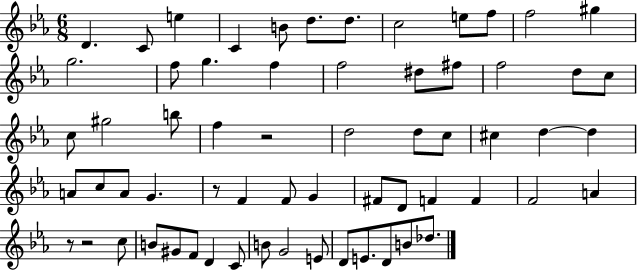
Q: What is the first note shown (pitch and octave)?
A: D4